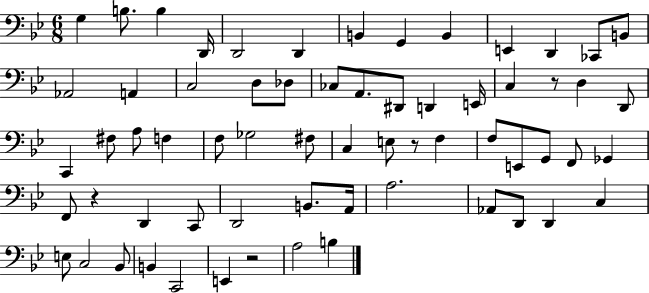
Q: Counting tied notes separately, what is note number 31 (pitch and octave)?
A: F3